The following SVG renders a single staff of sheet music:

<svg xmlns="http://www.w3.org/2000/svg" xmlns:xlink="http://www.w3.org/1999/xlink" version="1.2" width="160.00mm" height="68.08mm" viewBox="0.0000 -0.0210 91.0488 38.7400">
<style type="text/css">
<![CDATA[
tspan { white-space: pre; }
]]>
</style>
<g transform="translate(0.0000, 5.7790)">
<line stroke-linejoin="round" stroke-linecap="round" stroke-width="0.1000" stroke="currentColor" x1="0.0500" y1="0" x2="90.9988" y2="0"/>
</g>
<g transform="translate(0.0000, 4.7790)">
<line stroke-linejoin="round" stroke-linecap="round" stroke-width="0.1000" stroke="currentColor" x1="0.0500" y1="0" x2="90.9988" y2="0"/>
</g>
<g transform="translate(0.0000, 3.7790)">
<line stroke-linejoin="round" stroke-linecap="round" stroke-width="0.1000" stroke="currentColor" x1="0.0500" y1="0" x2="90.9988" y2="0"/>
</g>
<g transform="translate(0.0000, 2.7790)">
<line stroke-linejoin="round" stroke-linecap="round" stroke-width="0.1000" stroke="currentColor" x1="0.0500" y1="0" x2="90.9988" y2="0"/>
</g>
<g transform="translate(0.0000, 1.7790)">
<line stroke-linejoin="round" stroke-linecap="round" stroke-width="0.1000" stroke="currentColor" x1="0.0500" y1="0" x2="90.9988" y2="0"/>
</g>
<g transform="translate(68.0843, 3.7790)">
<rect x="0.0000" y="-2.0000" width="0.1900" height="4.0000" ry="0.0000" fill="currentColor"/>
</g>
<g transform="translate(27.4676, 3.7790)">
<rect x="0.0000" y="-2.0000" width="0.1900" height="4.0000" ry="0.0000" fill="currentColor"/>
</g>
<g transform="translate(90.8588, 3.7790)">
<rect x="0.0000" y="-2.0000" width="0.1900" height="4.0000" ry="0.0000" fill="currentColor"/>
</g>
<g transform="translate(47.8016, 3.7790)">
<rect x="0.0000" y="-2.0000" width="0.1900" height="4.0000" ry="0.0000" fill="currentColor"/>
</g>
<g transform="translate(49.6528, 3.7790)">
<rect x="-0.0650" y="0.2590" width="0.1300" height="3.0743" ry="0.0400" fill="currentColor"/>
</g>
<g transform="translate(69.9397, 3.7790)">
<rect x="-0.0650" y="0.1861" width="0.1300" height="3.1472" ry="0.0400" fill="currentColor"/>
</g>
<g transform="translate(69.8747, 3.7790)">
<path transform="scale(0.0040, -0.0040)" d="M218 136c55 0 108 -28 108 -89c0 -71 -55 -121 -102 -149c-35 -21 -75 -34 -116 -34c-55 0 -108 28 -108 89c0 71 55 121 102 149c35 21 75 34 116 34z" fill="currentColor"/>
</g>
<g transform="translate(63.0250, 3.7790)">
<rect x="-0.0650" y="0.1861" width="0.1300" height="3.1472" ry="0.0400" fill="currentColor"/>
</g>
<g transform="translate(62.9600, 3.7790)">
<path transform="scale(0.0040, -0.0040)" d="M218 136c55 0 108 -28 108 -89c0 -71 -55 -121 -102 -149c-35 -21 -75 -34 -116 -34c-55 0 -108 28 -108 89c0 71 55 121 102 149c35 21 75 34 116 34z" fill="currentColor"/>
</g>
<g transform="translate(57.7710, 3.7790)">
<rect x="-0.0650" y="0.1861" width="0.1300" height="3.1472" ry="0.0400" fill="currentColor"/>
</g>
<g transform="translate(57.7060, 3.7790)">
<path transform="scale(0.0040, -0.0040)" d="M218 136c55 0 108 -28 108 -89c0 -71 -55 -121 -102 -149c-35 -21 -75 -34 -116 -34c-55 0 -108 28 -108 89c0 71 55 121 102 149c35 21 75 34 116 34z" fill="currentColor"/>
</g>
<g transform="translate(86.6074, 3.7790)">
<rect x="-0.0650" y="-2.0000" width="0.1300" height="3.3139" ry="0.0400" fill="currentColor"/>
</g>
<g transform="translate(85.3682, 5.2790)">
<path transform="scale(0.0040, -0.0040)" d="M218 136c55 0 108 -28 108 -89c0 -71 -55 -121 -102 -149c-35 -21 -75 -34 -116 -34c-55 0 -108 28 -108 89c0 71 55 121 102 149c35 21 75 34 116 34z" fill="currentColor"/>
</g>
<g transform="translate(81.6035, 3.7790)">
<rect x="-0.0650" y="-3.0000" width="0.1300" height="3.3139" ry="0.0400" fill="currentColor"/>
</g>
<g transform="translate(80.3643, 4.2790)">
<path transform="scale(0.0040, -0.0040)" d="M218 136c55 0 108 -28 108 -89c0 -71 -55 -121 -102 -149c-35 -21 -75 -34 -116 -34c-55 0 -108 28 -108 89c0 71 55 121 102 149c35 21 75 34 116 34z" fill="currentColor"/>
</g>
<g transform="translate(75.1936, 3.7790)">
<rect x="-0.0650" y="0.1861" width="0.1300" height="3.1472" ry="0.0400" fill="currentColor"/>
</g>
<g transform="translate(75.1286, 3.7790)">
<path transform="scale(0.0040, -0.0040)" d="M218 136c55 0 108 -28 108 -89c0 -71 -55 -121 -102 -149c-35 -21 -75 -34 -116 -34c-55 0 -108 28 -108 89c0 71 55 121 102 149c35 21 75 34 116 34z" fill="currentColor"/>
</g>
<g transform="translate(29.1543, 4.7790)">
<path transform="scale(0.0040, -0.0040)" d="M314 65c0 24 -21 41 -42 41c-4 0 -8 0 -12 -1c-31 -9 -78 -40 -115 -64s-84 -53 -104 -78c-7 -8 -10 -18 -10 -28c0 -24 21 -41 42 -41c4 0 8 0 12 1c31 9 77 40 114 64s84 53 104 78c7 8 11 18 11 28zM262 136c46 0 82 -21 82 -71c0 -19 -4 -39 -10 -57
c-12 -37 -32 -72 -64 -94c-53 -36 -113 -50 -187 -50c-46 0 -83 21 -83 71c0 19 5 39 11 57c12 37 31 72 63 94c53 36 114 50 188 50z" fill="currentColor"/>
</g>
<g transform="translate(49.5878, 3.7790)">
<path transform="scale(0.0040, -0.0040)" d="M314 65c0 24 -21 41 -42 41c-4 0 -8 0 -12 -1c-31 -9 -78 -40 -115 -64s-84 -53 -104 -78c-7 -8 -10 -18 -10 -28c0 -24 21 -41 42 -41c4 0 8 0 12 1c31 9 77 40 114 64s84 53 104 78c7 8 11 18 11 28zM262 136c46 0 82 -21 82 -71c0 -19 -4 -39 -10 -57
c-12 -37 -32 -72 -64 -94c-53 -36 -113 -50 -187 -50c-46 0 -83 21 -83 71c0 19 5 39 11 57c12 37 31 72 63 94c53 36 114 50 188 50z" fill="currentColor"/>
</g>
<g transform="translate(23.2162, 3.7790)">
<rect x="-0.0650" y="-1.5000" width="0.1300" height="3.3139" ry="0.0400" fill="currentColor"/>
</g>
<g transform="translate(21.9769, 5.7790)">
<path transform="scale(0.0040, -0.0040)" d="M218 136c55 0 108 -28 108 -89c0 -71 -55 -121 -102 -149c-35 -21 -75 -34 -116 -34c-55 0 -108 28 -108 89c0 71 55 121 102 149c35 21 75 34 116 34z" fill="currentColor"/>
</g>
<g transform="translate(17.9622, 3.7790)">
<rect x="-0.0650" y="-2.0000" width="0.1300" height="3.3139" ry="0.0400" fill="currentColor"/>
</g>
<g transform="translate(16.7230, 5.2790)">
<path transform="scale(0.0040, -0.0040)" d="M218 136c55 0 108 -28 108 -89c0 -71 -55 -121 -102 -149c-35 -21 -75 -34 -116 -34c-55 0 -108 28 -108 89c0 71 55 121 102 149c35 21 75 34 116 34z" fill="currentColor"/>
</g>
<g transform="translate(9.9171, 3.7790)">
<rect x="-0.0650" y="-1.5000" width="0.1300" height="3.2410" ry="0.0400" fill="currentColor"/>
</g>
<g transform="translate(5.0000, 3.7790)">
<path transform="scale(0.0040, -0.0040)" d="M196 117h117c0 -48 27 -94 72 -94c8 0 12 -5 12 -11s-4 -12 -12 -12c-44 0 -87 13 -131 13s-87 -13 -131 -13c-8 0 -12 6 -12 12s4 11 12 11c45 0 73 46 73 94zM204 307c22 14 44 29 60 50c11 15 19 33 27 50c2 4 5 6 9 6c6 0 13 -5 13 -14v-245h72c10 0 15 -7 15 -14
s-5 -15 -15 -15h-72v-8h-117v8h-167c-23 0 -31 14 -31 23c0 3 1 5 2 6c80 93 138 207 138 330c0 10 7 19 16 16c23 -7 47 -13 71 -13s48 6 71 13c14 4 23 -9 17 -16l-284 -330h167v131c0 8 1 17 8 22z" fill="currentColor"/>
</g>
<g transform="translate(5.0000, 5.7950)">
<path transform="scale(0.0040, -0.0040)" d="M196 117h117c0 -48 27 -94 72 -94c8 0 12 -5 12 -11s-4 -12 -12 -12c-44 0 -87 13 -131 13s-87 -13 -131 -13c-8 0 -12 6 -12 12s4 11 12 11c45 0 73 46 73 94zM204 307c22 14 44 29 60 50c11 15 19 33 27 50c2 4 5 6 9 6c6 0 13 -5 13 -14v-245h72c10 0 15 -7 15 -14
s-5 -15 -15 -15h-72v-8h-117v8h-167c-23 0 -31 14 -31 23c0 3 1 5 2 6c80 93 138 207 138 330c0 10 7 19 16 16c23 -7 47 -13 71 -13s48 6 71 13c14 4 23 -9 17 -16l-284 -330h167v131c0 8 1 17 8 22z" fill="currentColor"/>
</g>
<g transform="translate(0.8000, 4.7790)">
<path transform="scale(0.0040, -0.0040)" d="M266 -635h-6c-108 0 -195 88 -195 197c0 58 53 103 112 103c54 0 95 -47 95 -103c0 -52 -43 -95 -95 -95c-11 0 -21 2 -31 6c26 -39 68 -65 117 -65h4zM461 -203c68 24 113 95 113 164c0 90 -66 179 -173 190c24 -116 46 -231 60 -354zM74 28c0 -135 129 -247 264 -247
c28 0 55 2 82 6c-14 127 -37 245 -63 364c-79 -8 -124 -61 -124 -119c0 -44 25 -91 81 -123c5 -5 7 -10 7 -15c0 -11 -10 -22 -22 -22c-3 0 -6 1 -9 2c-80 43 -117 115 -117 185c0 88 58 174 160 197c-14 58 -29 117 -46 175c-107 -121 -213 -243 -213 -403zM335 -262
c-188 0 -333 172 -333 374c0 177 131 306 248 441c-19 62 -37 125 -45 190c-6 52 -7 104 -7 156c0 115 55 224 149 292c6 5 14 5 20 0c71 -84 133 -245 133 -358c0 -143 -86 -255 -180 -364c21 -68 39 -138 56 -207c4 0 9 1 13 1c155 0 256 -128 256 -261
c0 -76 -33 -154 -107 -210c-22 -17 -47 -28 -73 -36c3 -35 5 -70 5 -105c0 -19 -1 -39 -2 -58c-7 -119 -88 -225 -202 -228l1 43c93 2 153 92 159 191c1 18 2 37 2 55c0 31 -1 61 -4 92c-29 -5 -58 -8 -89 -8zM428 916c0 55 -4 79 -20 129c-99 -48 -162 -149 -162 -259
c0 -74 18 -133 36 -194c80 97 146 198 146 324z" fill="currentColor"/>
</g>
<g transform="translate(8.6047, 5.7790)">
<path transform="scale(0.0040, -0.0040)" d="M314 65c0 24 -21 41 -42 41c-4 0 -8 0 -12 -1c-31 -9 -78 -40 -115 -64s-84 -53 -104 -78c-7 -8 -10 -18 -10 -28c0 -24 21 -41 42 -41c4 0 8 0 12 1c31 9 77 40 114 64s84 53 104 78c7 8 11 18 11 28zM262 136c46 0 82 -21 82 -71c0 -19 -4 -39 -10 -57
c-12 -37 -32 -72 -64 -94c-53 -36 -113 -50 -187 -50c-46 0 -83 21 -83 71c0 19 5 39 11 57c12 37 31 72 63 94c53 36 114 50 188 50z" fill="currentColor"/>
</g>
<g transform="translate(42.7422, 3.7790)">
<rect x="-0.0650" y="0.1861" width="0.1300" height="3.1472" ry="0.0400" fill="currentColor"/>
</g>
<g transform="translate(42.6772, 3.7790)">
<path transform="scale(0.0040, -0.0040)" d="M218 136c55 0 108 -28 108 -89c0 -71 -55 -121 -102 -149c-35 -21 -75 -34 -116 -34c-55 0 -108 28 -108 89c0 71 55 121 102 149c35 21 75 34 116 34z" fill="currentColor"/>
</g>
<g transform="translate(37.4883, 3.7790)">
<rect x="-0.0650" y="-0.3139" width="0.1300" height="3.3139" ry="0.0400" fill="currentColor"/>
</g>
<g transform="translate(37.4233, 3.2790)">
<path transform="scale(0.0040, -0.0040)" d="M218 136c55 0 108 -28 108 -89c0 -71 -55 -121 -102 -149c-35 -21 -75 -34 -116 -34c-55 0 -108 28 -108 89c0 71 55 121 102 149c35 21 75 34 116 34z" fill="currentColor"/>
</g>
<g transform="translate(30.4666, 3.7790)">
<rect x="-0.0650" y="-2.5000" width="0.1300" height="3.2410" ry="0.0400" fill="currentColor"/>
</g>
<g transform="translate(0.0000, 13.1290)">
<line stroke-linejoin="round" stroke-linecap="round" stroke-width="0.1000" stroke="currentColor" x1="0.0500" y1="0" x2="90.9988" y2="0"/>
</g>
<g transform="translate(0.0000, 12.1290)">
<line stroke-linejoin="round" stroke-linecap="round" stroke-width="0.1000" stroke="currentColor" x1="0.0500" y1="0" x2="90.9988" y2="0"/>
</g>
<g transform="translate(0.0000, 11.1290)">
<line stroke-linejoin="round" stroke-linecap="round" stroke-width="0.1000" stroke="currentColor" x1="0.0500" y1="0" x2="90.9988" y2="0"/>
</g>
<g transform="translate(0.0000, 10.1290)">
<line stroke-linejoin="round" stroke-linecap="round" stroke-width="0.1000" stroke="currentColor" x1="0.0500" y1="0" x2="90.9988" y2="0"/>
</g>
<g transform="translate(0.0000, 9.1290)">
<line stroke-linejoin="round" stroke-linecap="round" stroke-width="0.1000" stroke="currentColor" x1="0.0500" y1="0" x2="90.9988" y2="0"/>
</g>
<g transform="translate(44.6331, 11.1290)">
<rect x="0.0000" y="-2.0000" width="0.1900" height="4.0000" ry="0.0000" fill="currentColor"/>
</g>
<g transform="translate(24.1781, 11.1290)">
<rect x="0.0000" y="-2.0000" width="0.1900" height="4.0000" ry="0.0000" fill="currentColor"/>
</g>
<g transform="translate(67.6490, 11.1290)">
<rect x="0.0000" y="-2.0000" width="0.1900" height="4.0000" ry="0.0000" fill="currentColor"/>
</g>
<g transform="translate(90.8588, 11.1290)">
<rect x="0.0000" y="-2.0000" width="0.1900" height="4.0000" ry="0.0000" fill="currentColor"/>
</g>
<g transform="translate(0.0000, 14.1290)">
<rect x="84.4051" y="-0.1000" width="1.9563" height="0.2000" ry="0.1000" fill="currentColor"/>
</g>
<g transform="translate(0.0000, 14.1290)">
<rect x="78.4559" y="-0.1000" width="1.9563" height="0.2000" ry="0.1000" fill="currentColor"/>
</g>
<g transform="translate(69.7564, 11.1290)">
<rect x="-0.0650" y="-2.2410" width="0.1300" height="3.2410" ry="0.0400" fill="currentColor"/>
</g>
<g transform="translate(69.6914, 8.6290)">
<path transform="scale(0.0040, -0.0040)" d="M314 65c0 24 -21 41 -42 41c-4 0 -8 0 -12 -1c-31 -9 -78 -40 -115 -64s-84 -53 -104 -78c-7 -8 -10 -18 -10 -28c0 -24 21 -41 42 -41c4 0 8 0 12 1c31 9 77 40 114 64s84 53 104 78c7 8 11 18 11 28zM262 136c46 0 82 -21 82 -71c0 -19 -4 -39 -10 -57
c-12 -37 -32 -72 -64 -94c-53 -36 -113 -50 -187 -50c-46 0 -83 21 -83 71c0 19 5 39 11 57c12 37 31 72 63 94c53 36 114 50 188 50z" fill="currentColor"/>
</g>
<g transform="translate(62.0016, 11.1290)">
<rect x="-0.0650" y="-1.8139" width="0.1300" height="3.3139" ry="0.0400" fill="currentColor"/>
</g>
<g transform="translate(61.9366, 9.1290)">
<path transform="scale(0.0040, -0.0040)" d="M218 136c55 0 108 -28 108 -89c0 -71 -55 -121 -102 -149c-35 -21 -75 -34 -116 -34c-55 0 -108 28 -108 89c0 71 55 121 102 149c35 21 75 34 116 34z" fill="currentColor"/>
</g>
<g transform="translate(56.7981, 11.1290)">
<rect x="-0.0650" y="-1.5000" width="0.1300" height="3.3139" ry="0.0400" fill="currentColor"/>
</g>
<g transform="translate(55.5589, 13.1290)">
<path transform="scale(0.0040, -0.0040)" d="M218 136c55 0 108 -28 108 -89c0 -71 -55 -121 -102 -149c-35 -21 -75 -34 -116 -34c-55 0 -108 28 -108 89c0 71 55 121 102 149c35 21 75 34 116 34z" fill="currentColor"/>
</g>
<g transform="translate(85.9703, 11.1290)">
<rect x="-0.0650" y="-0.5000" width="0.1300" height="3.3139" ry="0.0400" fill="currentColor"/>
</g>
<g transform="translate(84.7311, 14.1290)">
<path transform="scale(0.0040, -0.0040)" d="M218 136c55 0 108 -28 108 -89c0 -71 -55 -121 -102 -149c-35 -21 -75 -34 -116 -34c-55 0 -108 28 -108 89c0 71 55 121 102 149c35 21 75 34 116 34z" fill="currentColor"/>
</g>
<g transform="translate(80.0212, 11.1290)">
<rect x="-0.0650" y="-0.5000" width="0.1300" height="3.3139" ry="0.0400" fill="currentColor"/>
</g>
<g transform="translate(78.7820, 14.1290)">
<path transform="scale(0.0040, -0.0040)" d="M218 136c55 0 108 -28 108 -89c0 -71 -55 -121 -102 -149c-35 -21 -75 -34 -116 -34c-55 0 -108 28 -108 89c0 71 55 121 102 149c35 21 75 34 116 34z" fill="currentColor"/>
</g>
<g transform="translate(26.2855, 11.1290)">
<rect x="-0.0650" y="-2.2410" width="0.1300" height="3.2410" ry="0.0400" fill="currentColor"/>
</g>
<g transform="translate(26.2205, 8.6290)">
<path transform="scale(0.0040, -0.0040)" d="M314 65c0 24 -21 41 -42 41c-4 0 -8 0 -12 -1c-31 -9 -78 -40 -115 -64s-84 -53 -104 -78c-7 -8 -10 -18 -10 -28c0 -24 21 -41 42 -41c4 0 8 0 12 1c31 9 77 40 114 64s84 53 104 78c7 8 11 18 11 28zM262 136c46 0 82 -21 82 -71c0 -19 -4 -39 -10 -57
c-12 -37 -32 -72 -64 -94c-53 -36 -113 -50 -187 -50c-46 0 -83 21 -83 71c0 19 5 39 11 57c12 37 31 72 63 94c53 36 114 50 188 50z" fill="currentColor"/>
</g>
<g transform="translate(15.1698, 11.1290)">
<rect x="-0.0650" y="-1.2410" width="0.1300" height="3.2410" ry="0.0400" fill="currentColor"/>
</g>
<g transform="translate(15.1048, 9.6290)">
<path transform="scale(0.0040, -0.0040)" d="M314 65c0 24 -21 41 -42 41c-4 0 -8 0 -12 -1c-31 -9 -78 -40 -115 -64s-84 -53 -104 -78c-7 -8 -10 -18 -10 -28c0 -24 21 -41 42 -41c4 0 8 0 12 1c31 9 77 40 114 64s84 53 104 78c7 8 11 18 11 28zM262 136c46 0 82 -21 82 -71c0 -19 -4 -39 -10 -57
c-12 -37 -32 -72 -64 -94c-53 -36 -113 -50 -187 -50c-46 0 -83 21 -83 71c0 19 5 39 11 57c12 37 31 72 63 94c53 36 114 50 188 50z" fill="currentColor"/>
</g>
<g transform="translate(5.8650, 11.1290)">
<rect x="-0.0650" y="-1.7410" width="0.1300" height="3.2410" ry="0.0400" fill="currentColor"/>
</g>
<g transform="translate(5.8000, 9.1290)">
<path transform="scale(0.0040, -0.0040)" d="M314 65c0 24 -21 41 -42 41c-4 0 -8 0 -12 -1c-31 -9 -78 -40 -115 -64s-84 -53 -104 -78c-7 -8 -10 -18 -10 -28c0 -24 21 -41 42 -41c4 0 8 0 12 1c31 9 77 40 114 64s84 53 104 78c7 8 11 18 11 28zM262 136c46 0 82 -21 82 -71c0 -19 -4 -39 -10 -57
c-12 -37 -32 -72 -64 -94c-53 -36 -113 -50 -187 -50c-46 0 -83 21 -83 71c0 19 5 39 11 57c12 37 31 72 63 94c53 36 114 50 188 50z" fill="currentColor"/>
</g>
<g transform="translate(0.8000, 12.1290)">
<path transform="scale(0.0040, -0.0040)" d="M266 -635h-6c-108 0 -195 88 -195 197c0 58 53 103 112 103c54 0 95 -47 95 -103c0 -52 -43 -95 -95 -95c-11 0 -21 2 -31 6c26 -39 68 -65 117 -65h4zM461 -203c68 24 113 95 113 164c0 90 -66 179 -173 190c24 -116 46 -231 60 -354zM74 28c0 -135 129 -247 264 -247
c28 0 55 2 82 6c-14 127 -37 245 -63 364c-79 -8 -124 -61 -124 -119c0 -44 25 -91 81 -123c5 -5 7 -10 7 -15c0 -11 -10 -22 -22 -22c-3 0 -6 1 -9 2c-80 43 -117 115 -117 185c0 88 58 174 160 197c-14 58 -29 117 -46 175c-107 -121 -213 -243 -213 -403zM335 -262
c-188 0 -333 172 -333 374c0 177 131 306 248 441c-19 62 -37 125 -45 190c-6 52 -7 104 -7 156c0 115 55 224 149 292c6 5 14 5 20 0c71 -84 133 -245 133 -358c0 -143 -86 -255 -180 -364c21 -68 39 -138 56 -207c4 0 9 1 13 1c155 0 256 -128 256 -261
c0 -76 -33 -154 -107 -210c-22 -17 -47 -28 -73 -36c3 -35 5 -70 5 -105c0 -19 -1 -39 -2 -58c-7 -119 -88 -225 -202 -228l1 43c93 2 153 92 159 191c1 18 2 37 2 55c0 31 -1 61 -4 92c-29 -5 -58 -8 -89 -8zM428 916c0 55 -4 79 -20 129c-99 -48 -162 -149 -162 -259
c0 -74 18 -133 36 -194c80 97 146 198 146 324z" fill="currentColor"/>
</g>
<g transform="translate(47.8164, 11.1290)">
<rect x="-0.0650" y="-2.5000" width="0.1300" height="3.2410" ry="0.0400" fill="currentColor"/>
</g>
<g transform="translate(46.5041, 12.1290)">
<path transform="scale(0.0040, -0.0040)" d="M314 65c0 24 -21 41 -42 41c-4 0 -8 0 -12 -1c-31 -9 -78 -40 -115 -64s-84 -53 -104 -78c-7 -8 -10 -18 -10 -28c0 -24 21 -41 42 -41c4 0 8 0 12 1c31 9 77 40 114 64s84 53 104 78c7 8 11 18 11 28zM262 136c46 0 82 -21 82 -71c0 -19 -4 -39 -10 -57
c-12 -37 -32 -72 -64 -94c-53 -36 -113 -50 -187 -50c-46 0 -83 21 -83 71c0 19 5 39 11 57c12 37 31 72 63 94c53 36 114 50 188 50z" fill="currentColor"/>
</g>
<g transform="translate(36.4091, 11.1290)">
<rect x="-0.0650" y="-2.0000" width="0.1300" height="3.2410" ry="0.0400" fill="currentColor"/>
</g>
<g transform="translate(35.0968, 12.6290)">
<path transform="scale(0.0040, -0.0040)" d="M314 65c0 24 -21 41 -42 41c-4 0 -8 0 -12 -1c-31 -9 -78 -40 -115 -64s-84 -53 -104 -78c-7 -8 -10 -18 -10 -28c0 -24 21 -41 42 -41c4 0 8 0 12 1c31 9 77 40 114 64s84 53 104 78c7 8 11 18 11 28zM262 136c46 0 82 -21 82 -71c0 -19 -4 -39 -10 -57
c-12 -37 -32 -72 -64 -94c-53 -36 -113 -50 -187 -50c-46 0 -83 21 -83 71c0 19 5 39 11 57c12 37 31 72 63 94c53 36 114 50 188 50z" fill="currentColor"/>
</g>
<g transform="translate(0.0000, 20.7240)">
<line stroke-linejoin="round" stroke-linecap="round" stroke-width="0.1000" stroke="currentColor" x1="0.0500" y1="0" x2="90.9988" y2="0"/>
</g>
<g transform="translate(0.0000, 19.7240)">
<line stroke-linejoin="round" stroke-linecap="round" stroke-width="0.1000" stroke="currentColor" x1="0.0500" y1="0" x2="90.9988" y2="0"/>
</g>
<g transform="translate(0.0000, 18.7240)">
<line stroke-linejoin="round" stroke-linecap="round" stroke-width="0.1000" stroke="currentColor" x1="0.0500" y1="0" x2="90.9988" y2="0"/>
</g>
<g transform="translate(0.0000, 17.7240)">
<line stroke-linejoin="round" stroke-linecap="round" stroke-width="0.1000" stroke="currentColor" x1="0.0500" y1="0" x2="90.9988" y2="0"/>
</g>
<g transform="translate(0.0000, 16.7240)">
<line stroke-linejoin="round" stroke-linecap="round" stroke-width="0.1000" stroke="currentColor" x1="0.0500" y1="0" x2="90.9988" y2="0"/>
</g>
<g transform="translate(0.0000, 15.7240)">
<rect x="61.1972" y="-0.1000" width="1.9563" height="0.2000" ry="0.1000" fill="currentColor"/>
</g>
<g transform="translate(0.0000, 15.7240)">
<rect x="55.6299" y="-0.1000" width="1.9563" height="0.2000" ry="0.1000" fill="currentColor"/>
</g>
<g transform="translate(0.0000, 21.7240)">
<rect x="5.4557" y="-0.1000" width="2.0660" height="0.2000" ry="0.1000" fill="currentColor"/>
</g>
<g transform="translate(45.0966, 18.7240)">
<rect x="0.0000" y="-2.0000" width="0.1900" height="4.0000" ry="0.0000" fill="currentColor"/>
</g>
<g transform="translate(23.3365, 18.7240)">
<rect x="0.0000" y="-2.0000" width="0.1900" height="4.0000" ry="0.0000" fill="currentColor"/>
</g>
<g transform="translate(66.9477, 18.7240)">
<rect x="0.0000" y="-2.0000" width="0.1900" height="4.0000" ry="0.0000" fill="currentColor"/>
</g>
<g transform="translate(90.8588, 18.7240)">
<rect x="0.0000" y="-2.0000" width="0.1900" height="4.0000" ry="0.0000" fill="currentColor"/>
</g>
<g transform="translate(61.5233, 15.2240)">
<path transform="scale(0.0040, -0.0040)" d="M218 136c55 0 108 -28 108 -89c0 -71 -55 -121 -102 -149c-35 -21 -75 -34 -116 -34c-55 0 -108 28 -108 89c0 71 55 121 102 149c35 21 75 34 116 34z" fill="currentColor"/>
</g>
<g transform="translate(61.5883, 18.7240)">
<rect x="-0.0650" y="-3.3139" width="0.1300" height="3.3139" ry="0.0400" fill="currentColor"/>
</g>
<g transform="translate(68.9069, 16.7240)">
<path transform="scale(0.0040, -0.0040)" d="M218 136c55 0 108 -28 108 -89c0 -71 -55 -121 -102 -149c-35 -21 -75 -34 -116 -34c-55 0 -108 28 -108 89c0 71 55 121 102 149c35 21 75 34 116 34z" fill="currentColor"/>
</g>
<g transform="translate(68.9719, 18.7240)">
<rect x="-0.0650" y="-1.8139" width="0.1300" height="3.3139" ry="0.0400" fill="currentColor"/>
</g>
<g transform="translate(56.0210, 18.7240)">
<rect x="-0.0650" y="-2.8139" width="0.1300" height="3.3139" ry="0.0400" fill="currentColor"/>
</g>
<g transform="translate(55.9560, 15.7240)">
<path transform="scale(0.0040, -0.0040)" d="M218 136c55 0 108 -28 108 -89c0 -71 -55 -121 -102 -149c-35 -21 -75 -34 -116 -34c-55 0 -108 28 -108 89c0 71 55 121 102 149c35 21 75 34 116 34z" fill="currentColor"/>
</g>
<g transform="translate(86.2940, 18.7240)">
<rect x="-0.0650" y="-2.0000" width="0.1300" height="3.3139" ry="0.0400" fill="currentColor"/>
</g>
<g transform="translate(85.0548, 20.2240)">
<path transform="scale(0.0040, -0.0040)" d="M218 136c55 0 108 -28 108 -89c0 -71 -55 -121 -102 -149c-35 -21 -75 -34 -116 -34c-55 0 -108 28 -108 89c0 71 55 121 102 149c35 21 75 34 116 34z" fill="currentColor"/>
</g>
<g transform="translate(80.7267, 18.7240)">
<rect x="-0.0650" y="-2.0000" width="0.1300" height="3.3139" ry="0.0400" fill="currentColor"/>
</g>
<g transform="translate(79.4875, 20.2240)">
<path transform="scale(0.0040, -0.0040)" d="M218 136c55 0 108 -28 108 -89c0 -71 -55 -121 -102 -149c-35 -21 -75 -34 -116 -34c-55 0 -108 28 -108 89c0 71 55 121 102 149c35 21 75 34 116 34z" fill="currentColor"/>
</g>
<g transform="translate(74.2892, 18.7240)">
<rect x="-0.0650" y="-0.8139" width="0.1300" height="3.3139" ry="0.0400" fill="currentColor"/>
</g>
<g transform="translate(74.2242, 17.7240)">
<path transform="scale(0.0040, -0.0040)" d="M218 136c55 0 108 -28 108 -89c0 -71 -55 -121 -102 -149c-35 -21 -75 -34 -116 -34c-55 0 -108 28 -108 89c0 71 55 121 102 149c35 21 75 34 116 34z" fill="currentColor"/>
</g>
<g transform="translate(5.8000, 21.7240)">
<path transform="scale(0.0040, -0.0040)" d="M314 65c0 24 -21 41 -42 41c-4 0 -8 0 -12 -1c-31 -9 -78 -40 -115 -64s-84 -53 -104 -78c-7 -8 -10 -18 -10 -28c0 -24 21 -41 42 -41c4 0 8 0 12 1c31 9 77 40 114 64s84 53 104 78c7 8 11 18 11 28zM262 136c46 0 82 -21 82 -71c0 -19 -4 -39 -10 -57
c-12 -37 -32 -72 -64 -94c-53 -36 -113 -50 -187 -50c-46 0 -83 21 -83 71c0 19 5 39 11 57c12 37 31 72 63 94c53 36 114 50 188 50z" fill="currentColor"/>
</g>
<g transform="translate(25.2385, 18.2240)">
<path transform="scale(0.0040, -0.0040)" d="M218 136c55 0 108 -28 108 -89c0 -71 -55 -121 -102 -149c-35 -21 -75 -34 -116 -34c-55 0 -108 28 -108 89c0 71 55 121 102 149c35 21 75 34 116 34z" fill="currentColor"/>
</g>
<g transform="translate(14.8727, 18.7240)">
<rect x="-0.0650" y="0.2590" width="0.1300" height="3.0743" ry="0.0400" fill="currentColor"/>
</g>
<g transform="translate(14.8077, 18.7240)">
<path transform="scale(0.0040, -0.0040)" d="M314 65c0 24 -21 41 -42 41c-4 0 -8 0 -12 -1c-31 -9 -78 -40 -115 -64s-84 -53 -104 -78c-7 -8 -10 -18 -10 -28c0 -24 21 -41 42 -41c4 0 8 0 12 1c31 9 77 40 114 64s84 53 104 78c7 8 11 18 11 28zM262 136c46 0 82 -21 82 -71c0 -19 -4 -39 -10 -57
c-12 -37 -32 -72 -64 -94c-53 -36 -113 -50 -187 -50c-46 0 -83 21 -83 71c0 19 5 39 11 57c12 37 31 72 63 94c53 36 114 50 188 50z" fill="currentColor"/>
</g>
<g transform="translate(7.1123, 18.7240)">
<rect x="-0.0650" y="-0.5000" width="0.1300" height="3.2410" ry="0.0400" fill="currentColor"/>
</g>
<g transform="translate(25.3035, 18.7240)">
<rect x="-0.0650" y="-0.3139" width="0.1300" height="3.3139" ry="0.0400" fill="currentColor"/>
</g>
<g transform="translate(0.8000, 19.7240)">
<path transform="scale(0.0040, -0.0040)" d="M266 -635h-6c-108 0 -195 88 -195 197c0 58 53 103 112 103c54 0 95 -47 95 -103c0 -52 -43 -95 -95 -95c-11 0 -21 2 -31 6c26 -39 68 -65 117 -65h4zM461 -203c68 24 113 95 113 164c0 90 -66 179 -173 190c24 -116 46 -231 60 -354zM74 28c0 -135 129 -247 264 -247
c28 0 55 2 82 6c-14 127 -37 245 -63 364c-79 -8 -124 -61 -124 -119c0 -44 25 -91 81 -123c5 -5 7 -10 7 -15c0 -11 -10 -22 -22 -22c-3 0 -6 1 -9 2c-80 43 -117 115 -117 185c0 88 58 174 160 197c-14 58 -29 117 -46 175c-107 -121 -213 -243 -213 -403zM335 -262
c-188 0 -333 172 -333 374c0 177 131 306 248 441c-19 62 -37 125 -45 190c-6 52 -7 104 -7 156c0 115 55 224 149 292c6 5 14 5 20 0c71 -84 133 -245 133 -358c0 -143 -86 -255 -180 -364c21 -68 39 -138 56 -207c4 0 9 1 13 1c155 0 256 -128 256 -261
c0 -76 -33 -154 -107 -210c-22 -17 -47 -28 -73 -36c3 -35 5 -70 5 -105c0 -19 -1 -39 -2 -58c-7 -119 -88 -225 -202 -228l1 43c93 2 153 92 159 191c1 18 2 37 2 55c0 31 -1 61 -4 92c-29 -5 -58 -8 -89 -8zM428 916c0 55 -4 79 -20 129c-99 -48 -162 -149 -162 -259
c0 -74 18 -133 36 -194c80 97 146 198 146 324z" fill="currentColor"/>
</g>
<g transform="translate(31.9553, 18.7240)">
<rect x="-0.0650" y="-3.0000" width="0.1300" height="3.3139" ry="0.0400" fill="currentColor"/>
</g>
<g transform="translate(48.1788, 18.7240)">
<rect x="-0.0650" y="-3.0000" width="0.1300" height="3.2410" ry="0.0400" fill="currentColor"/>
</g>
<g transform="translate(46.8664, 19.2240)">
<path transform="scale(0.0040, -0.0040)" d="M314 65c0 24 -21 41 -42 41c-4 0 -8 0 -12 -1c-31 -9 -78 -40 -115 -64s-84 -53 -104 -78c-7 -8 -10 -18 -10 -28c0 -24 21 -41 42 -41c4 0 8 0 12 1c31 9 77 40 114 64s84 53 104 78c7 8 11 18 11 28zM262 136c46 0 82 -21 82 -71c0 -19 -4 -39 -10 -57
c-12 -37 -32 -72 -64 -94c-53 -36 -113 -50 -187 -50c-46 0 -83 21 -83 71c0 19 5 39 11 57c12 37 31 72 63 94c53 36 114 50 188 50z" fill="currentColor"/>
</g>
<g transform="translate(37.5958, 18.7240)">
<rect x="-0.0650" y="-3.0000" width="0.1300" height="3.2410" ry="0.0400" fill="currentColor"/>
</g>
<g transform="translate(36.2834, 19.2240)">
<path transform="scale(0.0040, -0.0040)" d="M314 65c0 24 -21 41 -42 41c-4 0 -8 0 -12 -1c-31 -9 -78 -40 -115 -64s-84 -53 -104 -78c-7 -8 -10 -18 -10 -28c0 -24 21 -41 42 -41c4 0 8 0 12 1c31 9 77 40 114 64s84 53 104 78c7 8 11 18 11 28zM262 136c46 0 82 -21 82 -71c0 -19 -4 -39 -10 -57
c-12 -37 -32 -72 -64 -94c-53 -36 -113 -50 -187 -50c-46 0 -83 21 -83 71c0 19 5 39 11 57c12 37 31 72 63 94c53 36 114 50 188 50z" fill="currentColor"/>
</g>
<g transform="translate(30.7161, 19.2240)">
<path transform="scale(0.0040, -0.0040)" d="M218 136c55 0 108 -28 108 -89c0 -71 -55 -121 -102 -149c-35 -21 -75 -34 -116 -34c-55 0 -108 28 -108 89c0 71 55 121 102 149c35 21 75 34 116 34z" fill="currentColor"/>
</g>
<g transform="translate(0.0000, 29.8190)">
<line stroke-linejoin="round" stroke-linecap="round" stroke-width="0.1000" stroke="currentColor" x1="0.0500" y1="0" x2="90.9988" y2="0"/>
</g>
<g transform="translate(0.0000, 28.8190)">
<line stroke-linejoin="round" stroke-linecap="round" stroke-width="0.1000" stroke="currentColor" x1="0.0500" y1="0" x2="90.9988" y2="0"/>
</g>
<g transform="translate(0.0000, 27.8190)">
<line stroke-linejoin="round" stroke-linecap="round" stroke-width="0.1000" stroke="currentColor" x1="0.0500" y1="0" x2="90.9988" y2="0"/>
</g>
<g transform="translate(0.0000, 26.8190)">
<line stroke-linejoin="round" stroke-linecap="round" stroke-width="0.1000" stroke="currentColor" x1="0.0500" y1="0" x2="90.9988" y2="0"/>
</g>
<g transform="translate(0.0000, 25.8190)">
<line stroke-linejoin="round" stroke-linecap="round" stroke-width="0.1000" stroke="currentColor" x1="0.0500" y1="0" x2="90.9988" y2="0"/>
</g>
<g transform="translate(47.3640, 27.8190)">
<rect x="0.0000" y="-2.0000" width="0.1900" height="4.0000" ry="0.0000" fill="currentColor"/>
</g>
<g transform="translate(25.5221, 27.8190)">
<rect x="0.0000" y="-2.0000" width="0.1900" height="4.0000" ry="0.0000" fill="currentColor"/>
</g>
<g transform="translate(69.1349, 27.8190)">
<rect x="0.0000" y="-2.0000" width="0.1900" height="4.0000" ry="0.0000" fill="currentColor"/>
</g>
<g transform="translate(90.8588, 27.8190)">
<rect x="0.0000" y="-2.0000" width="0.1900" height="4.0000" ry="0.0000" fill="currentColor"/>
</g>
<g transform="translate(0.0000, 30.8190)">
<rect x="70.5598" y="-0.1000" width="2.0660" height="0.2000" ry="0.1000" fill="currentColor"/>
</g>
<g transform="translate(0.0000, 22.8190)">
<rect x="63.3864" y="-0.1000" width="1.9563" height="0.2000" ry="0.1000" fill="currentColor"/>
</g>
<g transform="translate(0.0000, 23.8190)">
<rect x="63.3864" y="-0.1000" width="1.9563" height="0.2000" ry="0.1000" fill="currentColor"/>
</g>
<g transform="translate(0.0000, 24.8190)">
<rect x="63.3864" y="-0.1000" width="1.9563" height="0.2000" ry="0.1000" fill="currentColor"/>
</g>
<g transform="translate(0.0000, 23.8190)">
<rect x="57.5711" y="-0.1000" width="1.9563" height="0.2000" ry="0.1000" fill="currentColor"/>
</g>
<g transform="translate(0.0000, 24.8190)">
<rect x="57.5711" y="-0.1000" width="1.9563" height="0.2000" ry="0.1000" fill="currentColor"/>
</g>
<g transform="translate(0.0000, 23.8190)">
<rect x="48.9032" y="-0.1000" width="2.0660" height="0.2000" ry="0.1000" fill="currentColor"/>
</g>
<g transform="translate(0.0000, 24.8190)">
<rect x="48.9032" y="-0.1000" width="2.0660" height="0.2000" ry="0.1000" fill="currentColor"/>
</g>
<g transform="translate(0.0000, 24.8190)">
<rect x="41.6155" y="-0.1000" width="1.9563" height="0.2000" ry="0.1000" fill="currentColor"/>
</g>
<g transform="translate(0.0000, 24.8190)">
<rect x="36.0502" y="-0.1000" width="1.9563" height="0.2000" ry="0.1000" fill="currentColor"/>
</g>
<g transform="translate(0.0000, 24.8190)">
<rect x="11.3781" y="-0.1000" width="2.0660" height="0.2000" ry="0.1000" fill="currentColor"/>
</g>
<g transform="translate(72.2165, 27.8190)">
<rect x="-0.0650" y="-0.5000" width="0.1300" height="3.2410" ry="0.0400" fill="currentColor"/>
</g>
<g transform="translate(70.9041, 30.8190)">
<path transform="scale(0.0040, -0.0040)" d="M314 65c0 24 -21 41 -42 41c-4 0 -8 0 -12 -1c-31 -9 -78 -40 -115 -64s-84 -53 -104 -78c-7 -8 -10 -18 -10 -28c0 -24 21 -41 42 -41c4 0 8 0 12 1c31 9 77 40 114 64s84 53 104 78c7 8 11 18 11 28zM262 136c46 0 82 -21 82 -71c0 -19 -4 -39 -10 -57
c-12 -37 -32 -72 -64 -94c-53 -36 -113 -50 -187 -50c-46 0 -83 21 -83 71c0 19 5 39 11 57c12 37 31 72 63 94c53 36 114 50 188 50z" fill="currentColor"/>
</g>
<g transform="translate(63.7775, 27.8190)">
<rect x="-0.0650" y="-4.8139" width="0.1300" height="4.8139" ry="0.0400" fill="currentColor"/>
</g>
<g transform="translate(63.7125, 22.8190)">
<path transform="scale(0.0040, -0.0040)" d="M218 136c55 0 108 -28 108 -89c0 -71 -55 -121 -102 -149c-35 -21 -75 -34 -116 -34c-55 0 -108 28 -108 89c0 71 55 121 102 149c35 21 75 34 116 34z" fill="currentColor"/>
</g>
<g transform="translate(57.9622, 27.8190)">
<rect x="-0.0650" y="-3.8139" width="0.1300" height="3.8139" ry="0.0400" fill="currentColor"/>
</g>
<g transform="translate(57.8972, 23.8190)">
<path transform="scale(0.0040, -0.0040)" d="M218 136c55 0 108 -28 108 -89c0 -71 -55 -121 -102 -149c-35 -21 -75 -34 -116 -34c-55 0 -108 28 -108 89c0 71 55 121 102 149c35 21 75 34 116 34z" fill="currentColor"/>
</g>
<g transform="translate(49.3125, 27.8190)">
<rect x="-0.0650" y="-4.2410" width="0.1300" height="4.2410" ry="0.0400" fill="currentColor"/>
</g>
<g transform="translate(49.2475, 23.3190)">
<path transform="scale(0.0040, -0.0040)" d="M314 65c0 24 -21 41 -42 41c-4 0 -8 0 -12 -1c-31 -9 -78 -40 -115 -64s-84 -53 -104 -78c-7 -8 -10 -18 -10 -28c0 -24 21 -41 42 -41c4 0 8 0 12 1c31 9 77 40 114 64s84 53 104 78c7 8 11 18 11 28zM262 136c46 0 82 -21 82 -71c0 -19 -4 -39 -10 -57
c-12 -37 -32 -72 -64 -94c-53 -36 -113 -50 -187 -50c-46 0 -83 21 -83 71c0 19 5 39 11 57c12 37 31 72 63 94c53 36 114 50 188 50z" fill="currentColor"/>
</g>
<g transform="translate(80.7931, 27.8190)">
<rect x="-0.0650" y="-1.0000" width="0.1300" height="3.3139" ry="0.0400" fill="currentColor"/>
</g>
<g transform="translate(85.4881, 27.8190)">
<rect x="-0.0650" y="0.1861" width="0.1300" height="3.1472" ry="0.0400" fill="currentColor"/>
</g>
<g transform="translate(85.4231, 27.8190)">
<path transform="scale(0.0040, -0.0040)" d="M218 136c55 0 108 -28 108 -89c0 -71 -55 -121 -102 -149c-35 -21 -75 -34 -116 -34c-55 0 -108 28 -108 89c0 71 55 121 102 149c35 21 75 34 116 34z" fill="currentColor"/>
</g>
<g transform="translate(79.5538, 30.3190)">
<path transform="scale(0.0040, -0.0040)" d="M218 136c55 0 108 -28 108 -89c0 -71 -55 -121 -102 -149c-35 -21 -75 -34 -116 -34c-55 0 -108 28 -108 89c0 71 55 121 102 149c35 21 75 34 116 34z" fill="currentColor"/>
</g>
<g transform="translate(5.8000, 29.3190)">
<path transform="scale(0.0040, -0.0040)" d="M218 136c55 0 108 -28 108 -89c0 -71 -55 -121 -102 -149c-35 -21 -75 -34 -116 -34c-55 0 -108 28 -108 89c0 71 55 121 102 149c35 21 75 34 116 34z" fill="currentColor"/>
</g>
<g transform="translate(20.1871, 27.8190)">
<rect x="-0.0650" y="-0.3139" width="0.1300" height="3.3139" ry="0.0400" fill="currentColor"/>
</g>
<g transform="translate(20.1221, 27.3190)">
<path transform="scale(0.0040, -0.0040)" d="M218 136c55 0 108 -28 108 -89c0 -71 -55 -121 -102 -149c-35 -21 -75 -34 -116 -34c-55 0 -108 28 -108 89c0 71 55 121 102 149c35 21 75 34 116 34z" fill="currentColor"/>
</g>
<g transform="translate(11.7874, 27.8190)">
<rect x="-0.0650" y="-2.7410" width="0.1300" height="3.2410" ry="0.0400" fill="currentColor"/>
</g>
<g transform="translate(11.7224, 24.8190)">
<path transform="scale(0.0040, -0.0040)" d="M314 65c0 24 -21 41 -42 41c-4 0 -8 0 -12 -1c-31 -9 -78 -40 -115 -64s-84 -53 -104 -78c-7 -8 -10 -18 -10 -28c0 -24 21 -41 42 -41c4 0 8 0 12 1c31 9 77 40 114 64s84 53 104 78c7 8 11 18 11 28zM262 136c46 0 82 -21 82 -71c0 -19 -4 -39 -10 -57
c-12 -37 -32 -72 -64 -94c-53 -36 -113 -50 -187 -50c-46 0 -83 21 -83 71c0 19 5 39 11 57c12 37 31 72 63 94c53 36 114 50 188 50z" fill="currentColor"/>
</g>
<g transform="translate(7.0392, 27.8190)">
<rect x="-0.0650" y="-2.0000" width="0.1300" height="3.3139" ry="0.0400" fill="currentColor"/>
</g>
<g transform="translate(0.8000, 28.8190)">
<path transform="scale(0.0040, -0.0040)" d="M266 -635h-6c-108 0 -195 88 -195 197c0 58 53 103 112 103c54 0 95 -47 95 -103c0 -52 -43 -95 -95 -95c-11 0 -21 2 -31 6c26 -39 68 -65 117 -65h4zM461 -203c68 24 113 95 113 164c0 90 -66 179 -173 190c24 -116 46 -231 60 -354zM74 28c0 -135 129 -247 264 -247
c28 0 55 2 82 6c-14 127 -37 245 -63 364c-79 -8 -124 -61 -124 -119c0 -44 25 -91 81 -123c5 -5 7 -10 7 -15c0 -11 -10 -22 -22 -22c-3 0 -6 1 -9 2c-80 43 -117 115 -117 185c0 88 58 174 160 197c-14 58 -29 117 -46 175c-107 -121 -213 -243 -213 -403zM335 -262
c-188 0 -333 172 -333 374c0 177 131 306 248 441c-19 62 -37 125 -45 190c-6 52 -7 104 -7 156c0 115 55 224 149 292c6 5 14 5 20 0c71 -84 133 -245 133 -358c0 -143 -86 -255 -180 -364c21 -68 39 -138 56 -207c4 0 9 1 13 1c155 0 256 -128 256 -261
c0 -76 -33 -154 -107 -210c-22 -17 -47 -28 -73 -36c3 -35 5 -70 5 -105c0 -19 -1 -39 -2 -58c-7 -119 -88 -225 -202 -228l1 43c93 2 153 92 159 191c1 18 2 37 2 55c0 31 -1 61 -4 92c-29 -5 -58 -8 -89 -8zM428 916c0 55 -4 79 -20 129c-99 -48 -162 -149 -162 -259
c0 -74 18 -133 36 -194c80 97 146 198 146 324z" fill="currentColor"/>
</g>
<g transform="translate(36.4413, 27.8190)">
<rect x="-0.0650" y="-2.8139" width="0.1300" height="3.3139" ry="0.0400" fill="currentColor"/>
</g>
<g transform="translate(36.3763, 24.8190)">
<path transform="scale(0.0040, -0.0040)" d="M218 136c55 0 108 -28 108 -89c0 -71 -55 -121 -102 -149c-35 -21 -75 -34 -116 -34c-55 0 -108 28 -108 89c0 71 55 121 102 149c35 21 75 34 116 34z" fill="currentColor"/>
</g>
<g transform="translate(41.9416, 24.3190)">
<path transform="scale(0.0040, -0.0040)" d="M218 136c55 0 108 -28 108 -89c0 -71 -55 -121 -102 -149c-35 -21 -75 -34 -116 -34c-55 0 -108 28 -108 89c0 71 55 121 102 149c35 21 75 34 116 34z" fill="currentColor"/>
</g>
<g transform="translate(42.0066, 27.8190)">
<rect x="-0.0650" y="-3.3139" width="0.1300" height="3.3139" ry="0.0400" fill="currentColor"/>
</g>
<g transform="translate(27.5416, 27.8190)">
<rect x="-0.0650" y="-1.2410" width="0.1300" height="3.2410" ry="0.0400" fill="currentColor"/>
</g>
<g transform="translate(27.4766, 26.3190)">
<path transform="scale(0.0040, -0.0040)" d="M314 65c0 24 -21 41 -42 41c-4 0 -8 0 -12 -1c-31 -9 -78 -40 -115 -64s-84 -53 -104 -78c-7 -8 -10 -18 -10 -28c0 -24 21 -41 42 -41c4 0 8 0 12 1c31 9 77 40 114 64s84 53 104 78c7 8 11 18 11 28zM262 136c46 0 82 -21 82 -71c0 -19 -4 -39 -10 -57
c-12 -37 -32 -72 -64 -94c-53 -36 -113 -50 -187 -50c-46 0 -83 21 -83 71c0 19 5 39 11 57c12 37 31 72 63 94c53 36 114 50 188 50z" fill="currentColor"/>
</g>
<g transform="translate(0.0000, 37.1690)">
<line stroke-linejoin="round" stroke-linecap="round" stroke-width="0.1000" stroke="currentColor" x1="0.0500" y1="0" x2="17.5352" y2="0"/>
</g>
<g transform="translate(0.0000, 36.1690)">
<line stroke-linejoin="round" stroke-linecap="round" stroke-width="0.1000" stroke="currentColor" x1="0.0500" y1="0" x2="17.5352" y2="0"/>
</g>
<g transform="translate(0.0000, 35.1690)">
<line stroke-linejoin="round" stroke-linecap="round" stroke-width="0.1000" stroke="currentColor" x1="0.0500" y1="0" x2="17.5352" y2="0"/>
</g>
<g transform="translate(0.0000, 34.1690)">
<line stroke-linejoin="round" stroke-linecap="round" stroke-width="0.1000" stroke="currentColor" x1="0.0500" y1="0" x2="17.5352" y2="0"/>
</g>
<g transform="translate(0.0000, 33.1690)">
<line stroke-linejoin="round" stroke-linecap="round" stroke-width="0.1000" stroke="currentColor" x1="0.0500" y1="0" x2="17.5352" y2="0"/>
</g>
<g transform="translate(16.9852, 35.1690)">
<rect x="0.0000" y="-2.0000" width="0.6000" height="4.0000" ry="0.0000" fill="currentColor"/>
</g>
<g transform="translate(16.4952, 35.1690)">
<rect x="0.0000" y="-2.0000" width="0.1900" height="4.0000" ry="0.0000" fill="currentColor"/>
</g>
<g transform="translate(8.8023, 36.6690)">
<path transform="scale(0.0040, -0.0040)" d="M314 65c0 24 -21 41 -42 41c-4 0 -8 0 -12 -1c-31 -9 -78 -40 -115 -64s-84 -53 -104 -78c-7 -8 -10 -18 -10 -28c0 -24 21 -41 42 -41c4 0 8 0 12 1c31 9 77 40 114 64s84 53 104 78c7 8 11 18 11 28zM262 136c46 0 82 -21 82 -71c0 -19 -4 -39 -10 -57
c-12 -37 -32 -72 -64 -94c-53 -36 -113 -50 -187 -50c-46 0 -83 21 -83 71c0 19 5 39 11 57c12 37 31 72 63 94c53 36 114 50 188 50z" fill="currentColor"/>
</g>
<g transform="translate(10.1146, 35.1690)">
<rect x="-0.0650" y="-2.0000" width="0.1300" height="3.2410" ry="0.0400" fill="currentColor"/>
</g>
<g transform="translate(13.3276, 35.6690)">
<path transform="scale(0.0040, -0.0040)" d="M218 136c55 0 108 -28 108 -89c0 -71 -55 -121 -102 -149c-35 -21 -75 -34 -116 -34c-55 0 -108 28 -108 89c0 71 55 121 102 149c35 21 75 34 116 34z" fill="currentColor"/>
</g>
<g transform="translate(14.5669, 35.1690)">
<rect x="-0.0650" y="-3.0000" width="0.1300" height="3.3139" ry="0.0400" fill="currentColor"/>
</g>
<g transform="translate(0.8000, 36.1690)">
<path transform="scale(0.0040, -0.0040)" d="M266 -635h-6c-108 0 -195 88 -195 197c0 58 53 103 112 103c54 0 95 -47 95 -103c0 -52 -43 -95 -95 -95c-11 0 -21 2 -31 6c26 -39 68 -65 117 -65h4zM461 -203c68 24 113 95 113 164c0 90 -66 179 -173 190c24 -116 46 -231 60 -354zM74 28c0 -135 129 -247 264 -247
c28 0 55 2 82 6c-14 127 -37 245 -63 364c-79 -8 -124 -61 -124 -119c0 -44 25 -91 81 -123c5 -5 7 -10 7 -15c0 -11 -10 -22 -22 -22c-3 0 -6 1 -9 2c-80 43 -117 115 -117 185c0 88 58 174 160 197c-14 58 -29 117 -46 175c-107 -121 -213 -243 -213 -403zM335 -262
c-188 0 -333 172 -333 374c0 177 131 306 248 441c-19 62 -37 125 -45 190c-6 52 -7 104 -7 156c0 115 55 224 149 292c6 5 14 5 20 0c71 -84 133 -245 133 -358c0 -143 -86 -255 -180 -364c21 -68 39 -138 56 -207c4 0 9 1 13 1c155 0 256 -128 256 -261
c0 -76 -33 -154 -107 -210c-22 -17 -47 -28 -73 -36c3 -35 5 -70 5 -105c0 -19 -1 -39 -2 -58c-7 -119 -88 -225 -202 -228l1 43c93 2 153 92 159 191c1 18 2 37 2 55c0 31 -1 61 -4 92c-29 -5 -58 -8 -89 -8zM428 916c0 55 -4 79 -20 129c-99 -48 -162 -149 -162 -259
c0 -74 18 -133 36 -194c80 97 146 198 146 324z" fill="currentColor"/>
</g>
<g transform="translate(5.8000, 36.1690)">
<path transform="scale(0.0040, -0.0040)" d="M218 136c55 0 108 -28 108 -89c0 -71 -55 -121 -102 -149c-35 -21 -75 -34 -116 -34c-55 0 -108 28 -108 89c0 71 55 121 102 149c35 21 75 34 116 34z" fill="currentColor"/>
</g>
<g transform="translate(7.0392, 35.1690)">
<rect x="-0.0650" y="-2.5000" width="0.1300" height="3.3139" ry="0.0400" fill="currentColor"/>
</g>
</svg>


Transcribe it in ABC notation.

X:1
T:
M:4/4
L:1/8
K:C
E4 F2 E2 | G4 c2 B2 | B4 B2 B2 | B2 B2 A2 F2 |
f4 e4 | g4 F4 | G4 E2 f2 | g4 C2 C2 |
C4 B4 | c2 A2 A4 | A4 a2 b2 | f2 d2 F2 F2 |
F2 a4 c2 | e4 a2 b2 | d'4 c'2 e'2 | C4 D2 B2 |
G2 F4 A2 |]